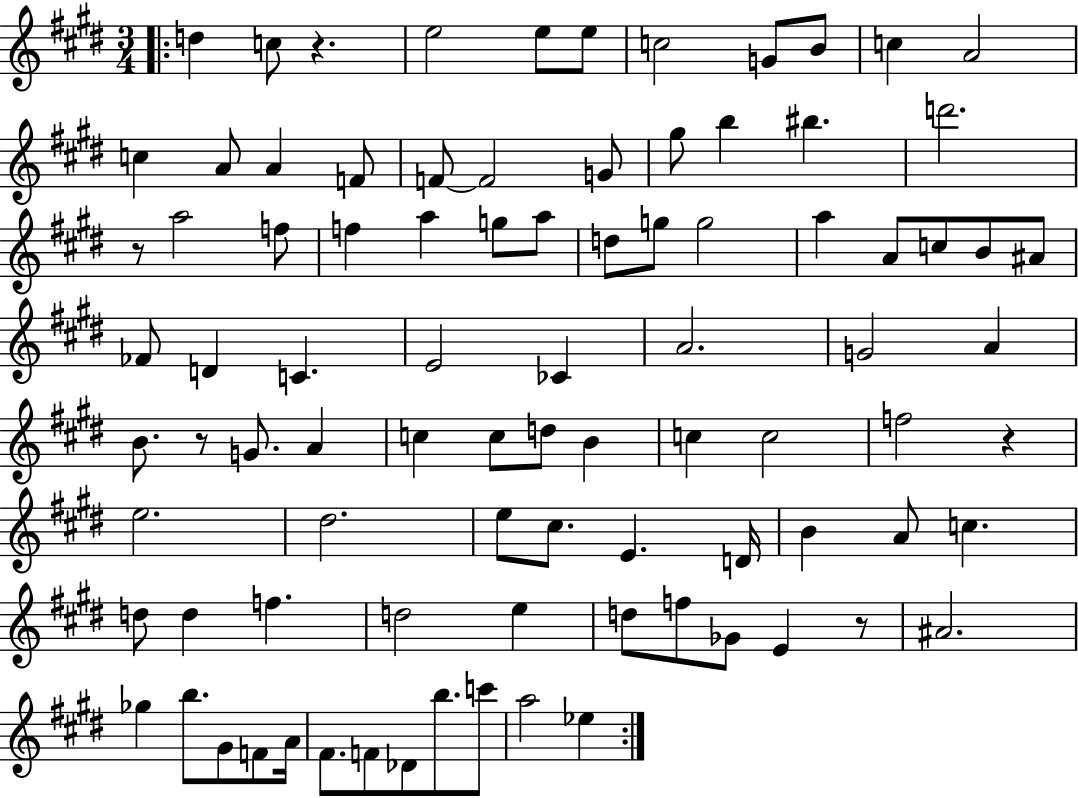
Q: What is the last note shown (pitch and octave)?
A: Eb5